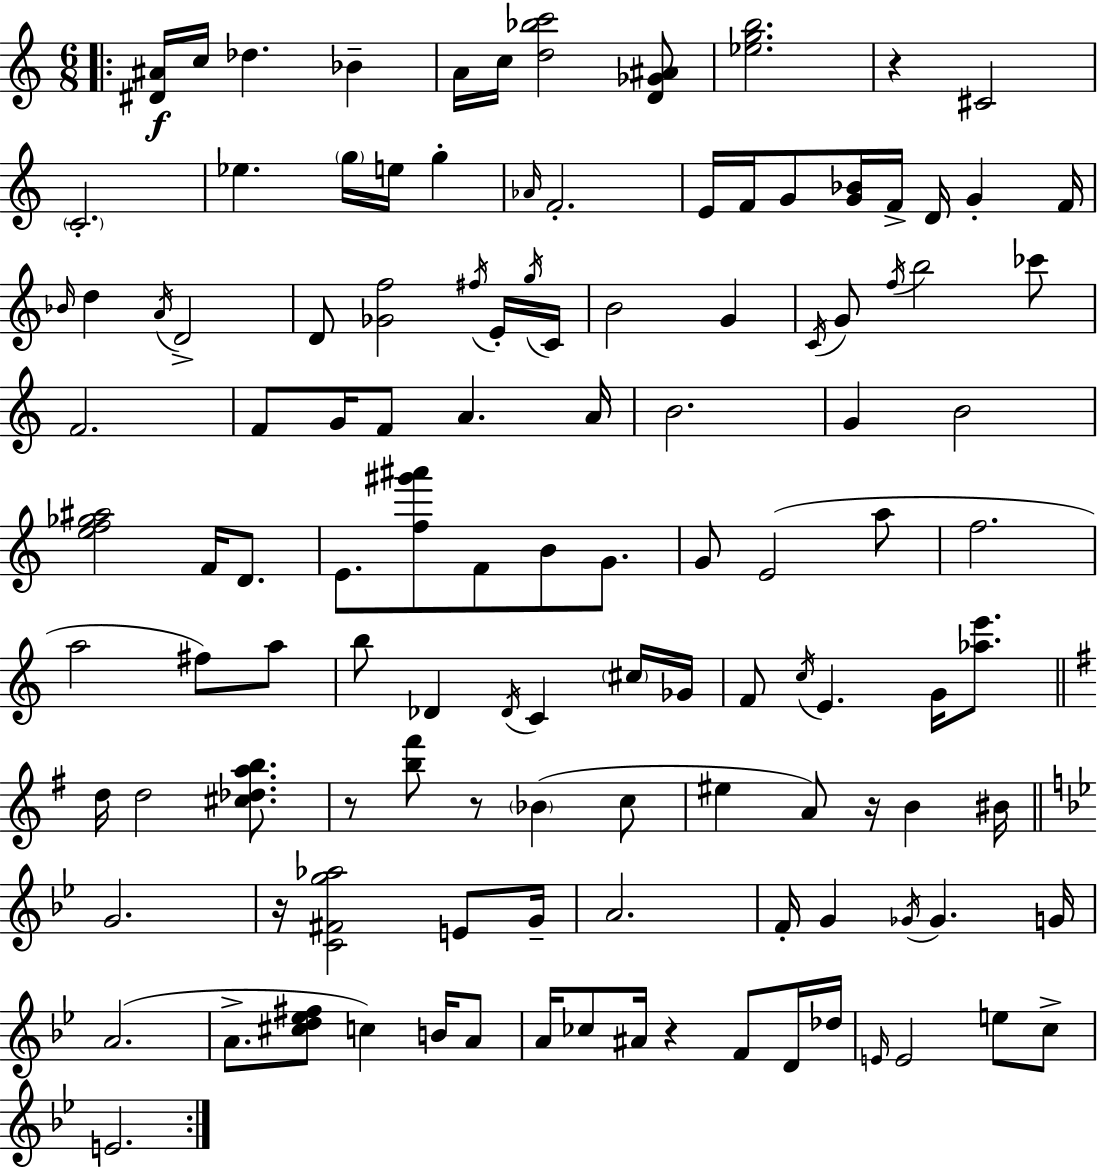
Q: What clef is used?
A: treble